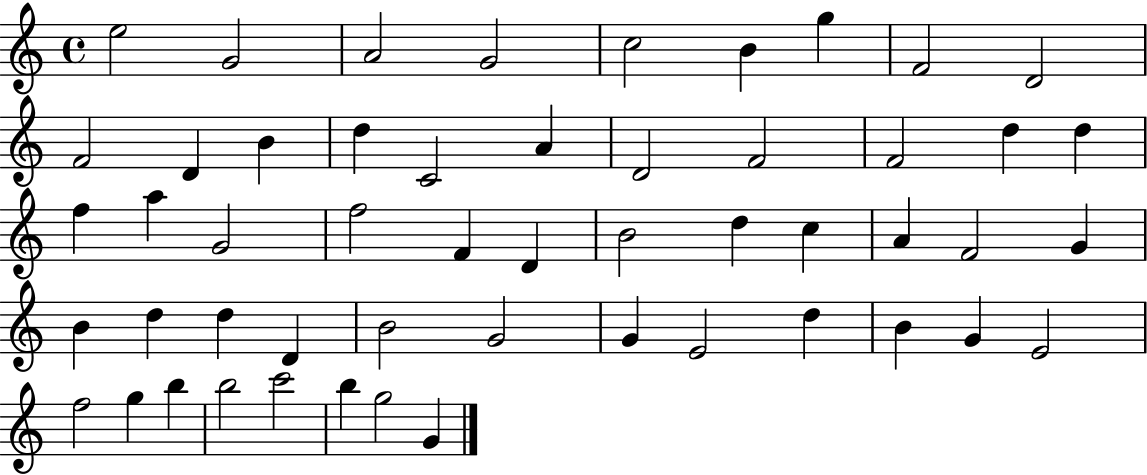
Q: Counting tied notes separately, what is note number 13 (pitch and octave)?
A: D5